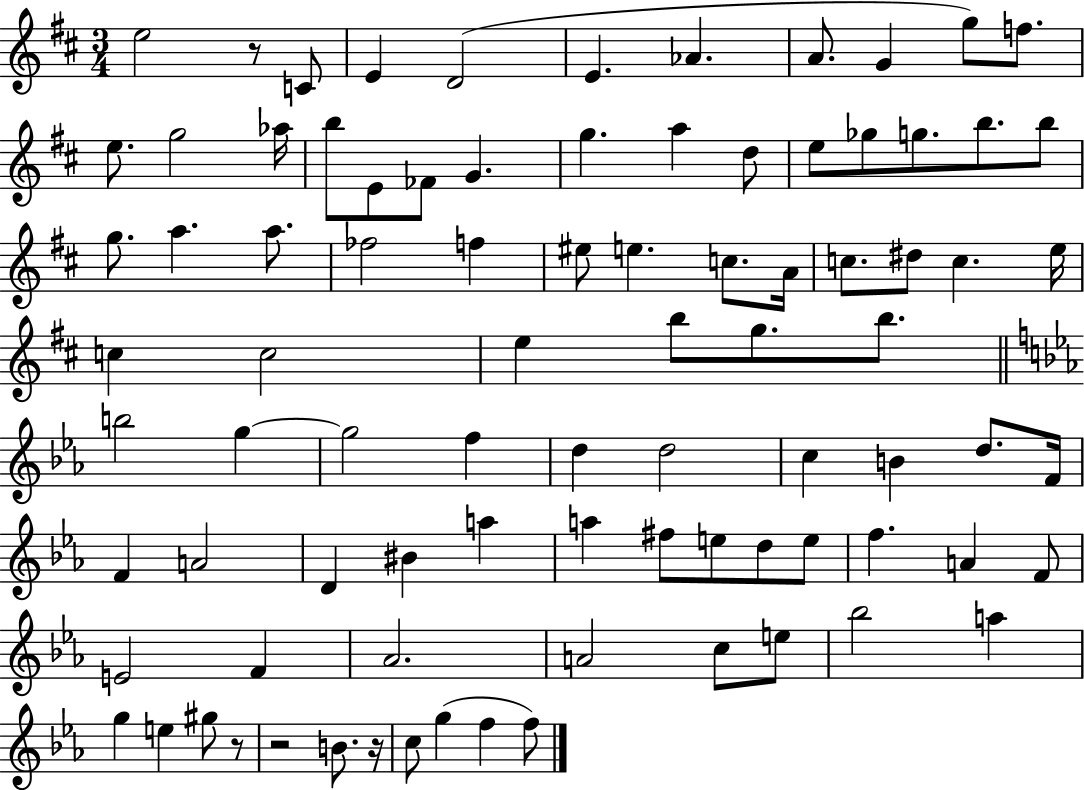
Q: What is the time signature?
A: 3/4